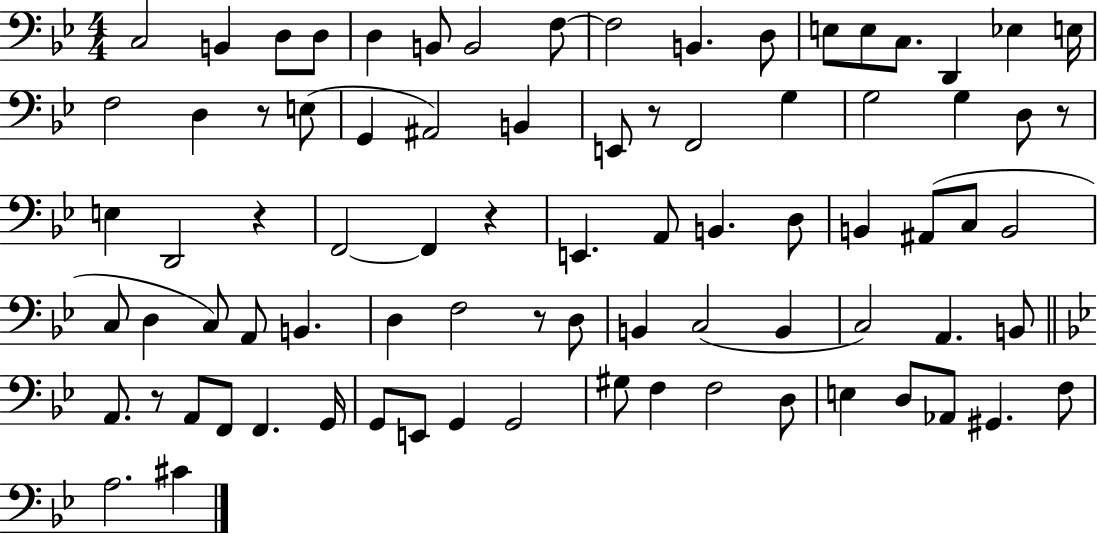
{
  \clef bass
  \numericTimeSignature
  \time 4/4
  \key bes \major
  c2 b,4 d8 d8 | d4 b,8 b,2 f8~ | f2 b,4. d8 | e8 e8 c8. d,4 ees4 e16 | \break f2 d4 r8 e8( | g,4 ais,2) b,4 | e,8 r8 f,2 g4 | g2 g4 d8 r8 | \break e4 d,2 r4 | f,2~ f,4 r4 | e,4. a,8 b,4. d8 | b,4 ais,8( c8 b,2 | \break c8 d4 c8) a,8 b,4. | d4 f2 r8 d8 | b,4 c2( b,4 | c2) a,4. b,8 | \break \bar "||" \break \key g \minor a,8. r8 a,8 f,8 f,4. g,16 | g,8 e,8 g,4 g,2 | gis8 f4 f2 d8 | e4 d8 aes,8 gis,4. f8 | \break a2. cis'4 | \bar "|."
}